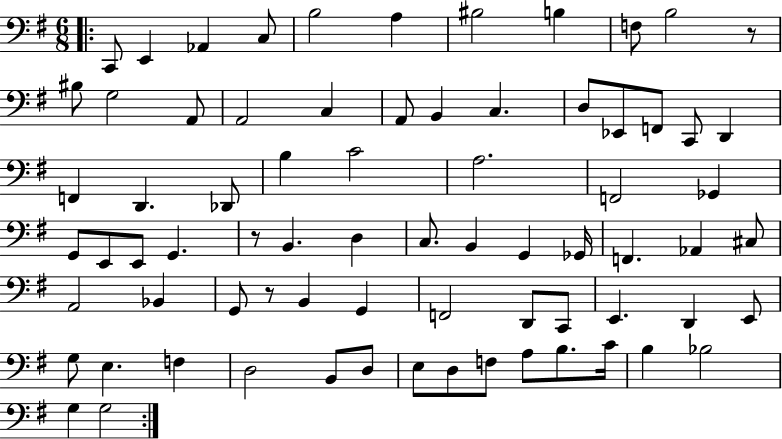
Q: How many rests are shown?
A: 3